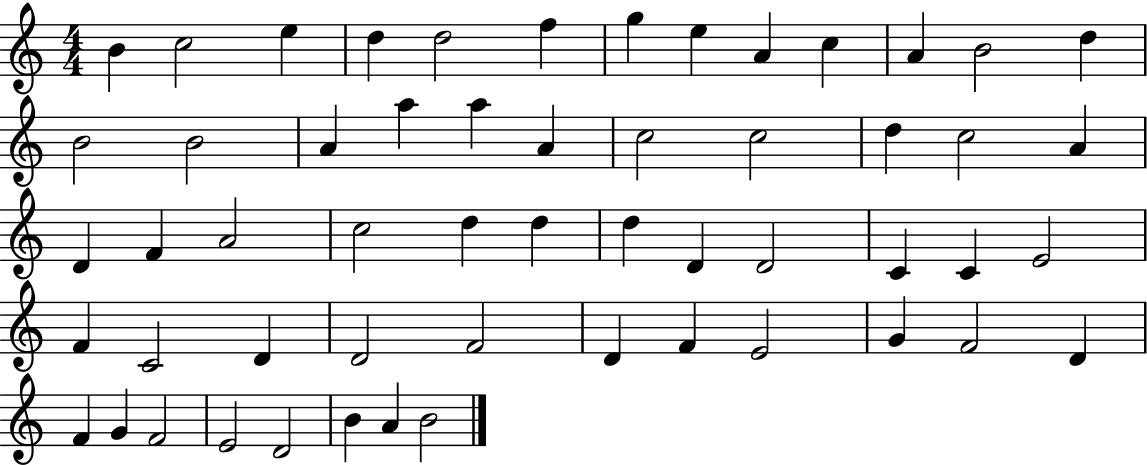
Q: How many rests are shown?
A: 0